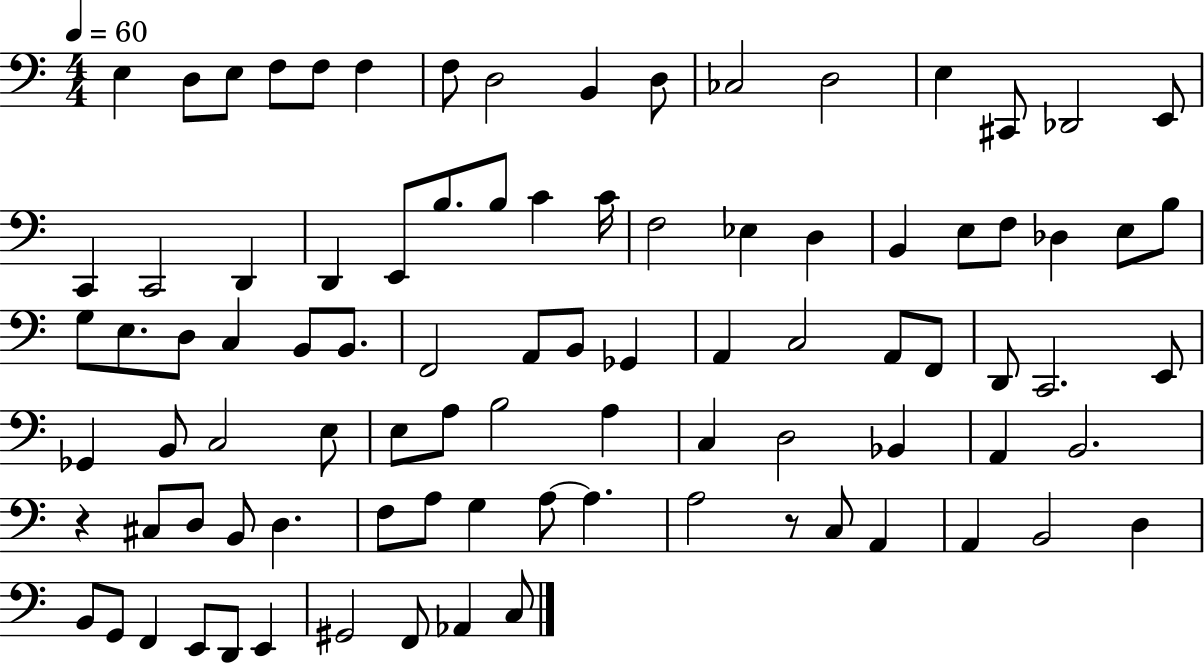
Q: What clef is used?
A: bass